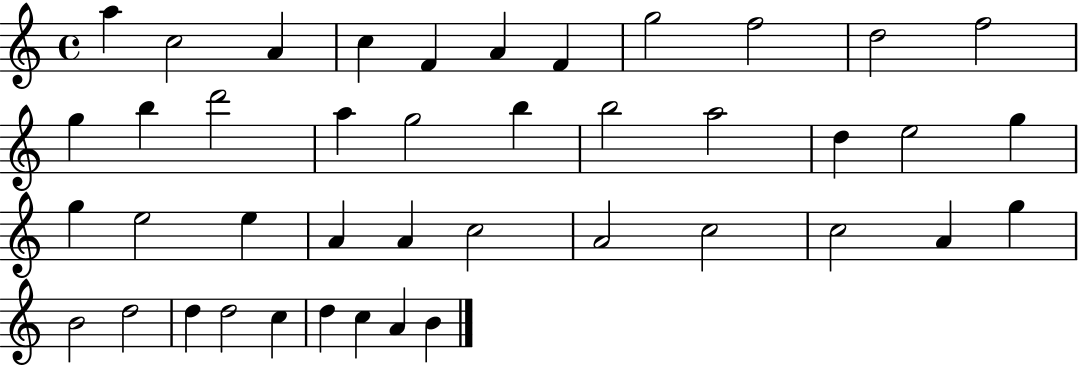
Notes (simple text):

A5/q C5/h A4/q C5/q F4/q A4/q F4/q G5/h F5/h D5/h F5/h G5/q B5/q D6/h A5/q G5/h B5/q B5/h A5/h D5/q E5/h G5/q G5/q E5/h E5/q A4/q A4/q C5/h A4/h C5/h C5/h A4/q G5/q B4/h D5/h D5/q D5/h C5/q D5/q C5/q A4/q B4/q